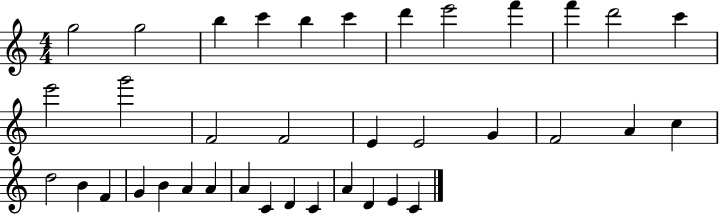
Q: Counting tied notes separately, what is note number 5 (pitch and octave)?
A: B5